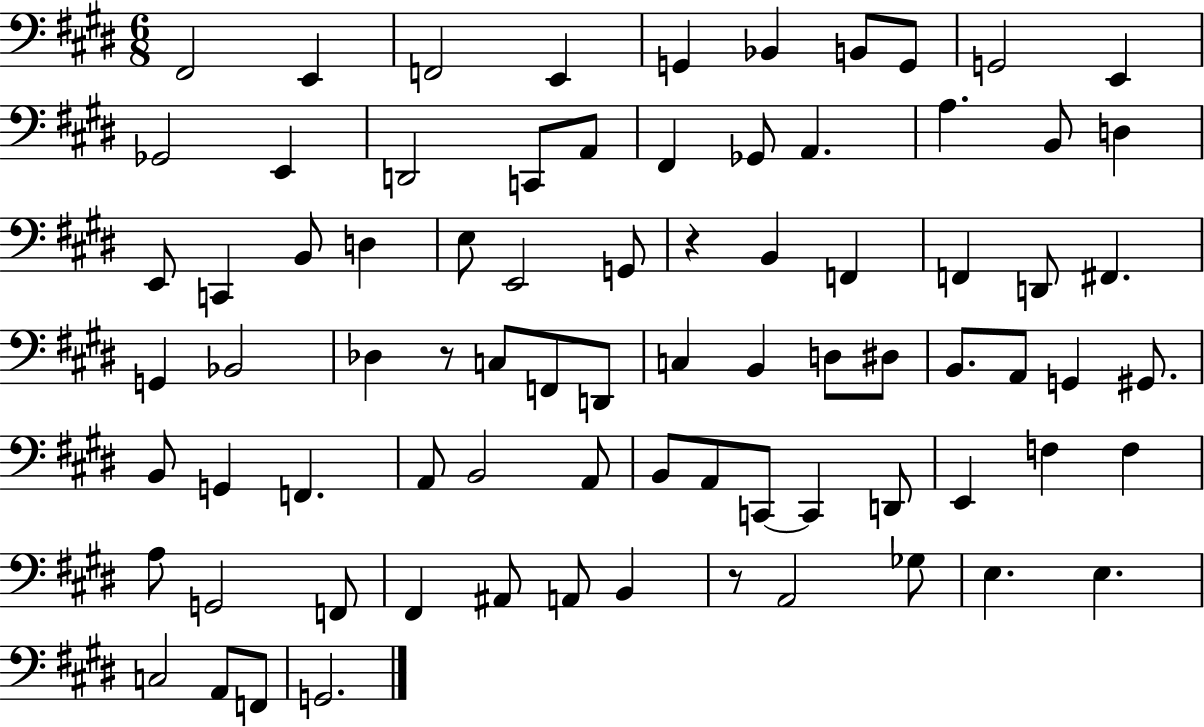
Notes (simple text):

F#2/h E2/q F2/h E2/q G2/q Bb2/q B2/e G2/e G2/h E2/q Gb2/h E2/q D2/h C2/e A2/e F#2/q Gb2/e A2/q. A3/q. B2/e D3/q E2/e C2/q B2/e D3/q E3/e E2/h G2/e R/q B2/q F2/q F2/q D2/e F#2/q. G2/q Bb2/h Db3/q R/e C3/e F2/e D2/e C3/q B2/q D3/e D#3/e B2/e. A2/e G2/q G#2/e. B2/e G2/q F2/q. A2/e B2/h A2/e B2/e A2/e C2/e C2/q D2/e E2/q F3/q F3/q A3/e G2/h F2/e F#2/q A#2/e A2/e B2/q R/e A2/h Gb3/e E3/q. E3/q. C3/h A2/e F2/e G2/h.